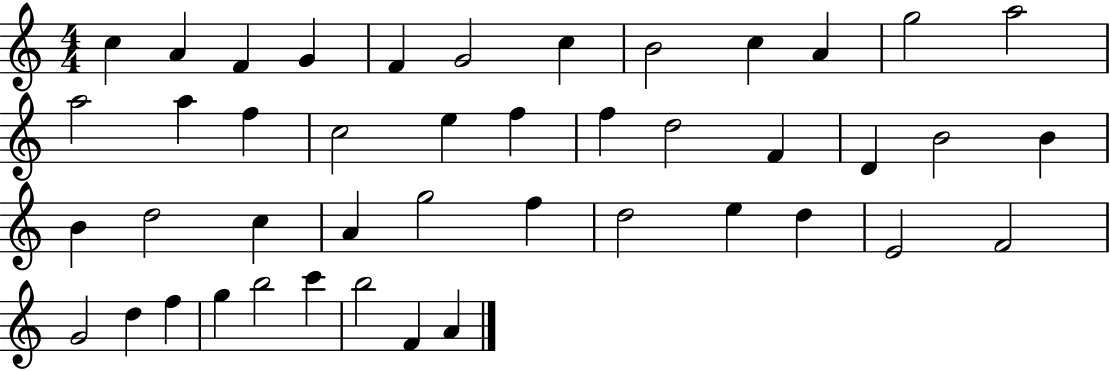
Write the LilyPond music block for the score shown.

{
  \clef treble
  \numericTimeSignature
  \time 4/4
  \key c \major
  c''4 a'4 f'4 g'4 | f'4 g'2 c''4 | b'2 c''4 a'4 | g''2 a''2 | \break a''2 a''4 f''4 | c''2 e''4 f''4 | f''4 d''2 f'4 | d'4 b'2 b'4 | \break b'4 d''2 c''4 | a'4 g''2 f''4 | d''2 e''4 d''4 | e'2 f'2 | \break g'2 d''4 f''4 | g''4 b''2 c'''4 | b''2 f'4 a'4 | \bar "|."
}